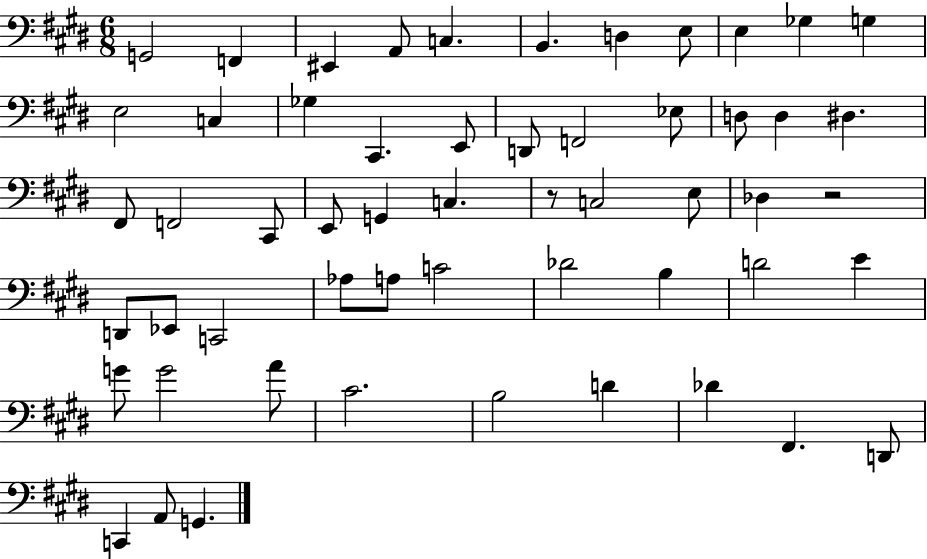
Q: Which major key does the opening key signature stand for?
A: E major